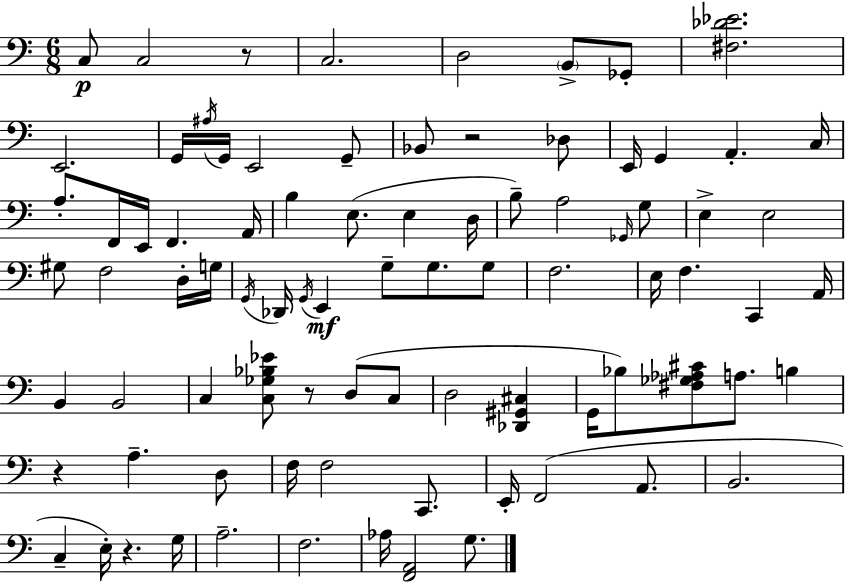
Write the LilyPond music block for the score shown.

{
  \clef bass
  \numericTimeSignature
  \time 6/8
  \key c \major
  c8\p c2 r8 | c2. | d2 \parenthesize b,8-> ges,8-. | <fis des' ees'>2. | \break e,2. | g,16 \acciaccatura { ais16 } g,16 e,2 g,8-- | bes,8 r2 des8 | e,16 g,4 a,4.-. c16 | \break a8.-. f,16 e,16 f,4. a,16 | b4 e8.( e4 d16 | b8--) a2 \grace { ges,16 } g8 | e4-> e2 | \break gis8 f2 d16-. g16 | \acciaccatura { g,16 } des,16 \acciaccatura { g,16 }\mf e,4 g8-- g8. g8 | f2. | e16 f4. c,4 a,16 | \break b,4 b,2 | c4 <c ges bes ees'>8 r8 d8( c8 | d2 <des, gis, cis>4 | g,16 bes8) <fis ges aes cis'>8 a8. b4 | \break r4 a4.-- d8 | f16 f2 c,8. | e,16-. f,2( a,8. | b,2. | \break c4-- e16-.) r4. g16 | a2.-- | f2. | aes16 <f, a,>2 g8. | \break \bar "|."
}